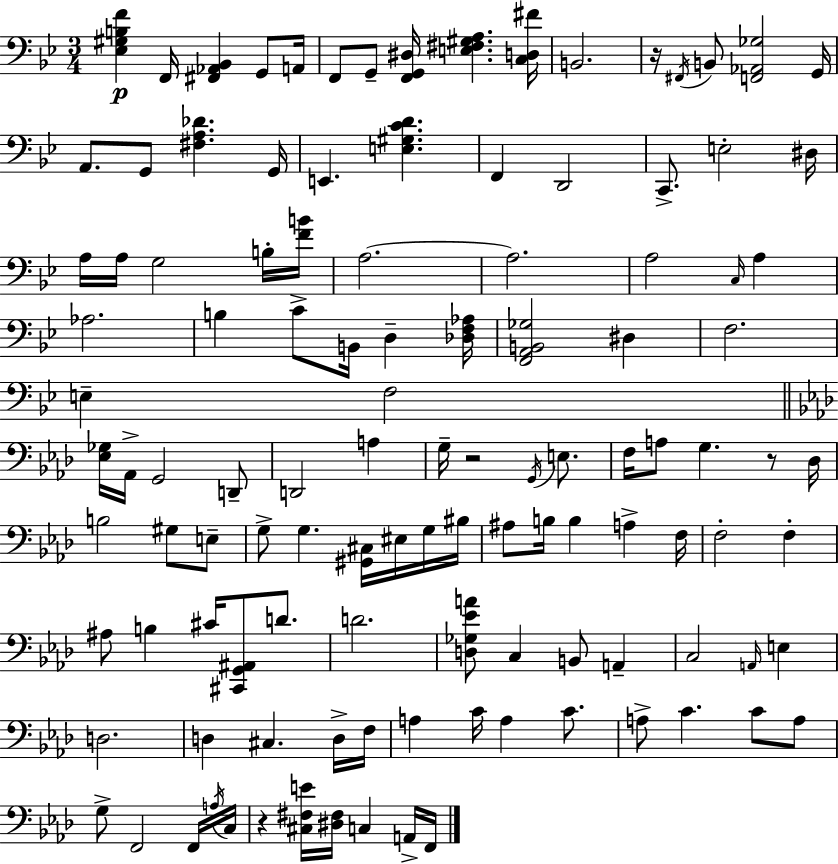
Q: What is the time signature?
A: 3/4